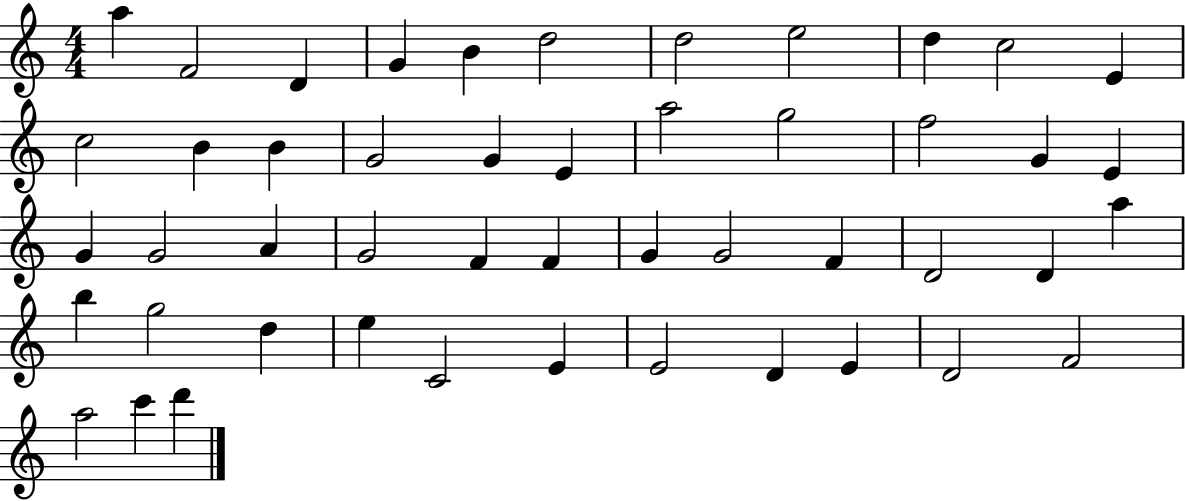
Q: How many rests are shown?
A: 0